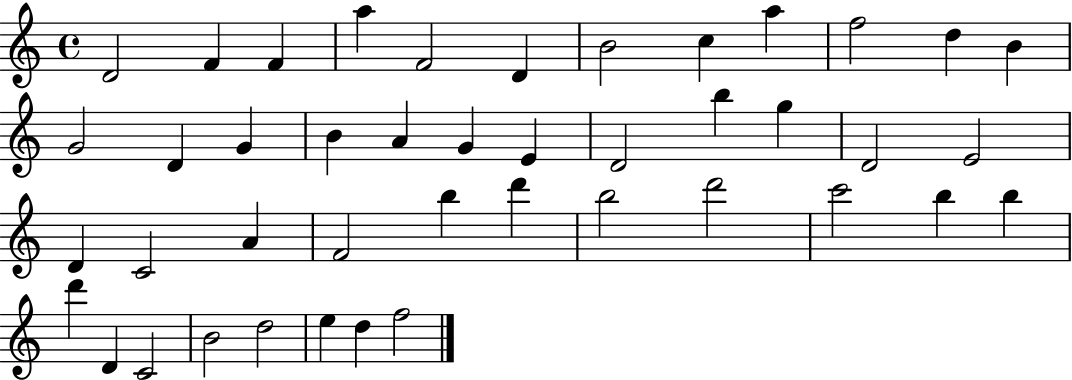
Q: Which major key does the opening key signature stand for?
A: C major